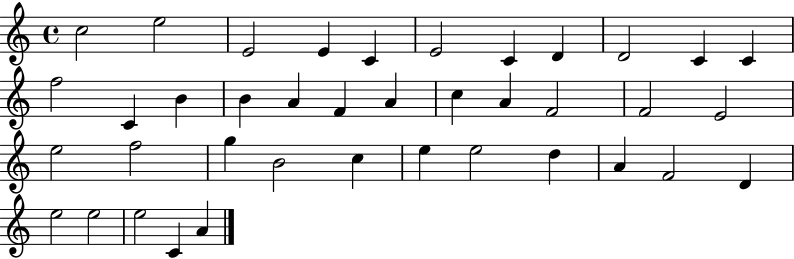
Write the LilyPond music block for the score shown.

{
  \clef treble
  \time 4/4
  \defaultTimeSignature
  \key c \major
  c''2 e''2 | e'2 e'4 c'4 | e'2 c'4 d'4 | d'2 c'4 c'4 | \break f''2 c'4 b'4 | b'4 a'4 f'4 a'4 | c''4 a'4 f'2 | f'2 e'2 | \break e''2 f''2 | g''4 b'2 c''4 | e''4 e''2 d''4 | a'4 f'2 d'4 | \break e''2 e''2 | e''2 c'4 a'4 | \bar "|."
}